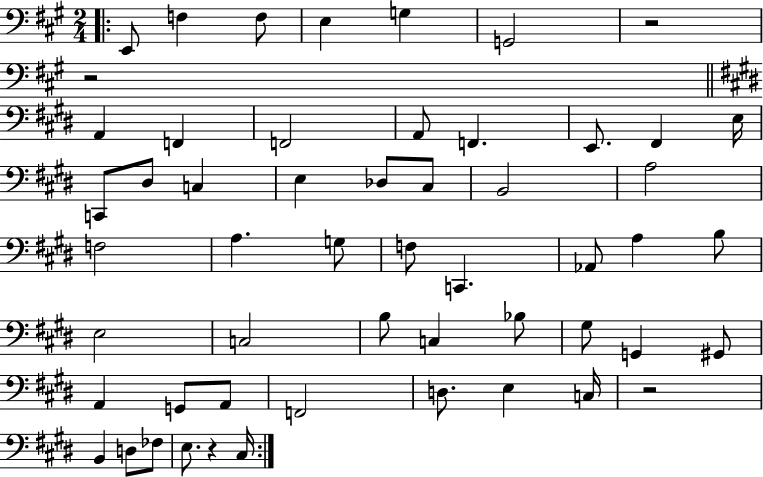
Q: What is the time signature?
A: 2/4